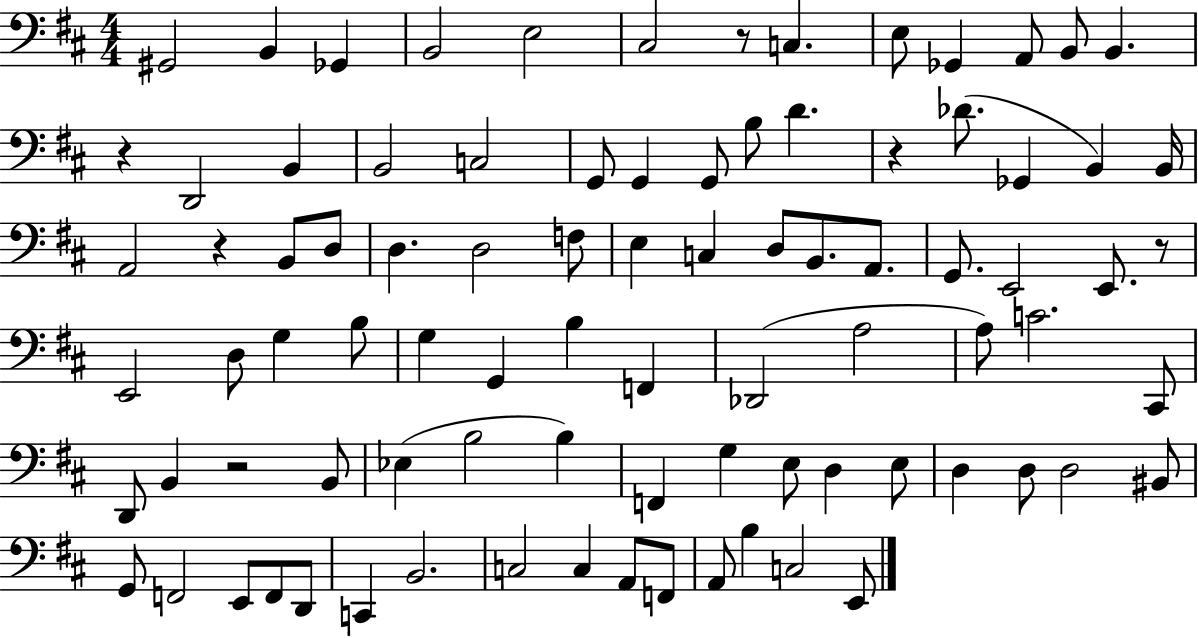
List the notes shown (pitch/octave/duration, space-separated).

G#2/h B2/q Gb2/q B2/h E3/h C#3/h R/e C3/q. E3/e Gb2/q A2/e B2/e B2/q. R/q D2/h B2/q B2/h C3/h G2/e G2/q G2/e B3/e D4/q. R/q Db4/e. Gb2/q B2/q B2/s A2/h R/q B2/e D3/e D3/q. D3/h F3/e E3/q C3/q D3/e B2/e. A2/e. G2/e. E2/h E2/e. R/e E2/h D3/e G3/q B3/e G3/q G2/q B3/q F2/q Db2/h A3/h A3/e C4/h. C#2/e D2/e B2/q R/h B2/e Eb3/q B3/h B3/q F2/q G3/q E3/e D3/q E3/e D3/q D3/e D3/h B#2/e G2/e F2/h E2/e F2/e D2/e C2/q B2/h. C3/h C3/q A2/e F2/e A2/e B3/q C3/h E2/e